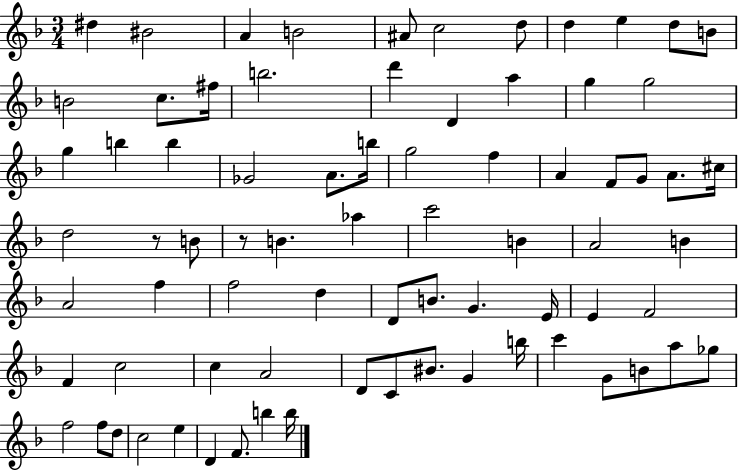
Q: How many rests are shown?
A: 2